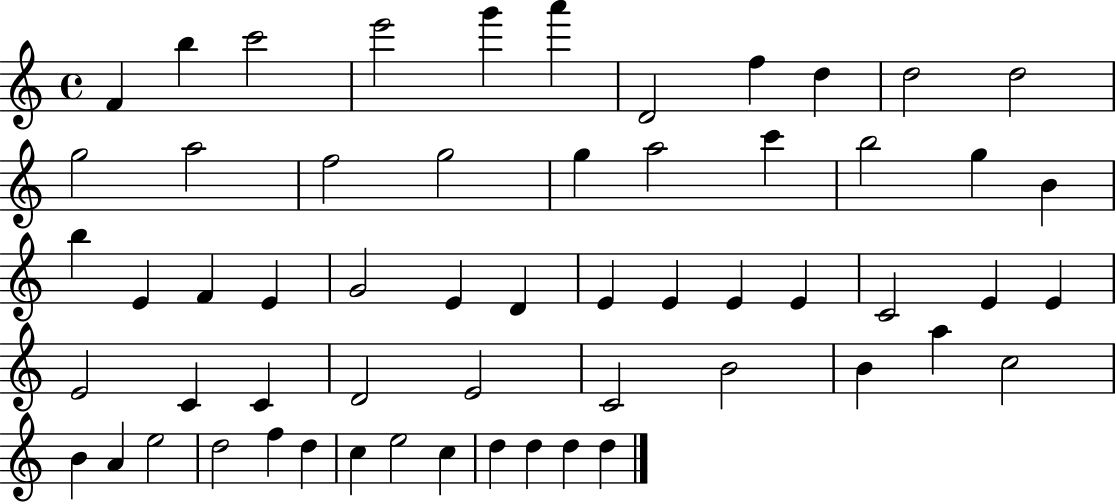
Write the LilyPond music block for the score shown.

{
  \clef treble
  \time 4/4
  \defaultTimeSignature
  \key c \major
  f'4 b''4 c'''2 | e'''2 g'''4 a'''4 | d'2 f''4 d''4 | d''2 d''2 | \break g''2 a''2 | f''2 g''2 | g''4 a''2 c'''4 | b''2 g''4 b'4 | \break b''4 e'4 f'4 e'4 | g'2 e'4 d'4 | e'4 e'4 e'4 e'4 | c'2 e'4 e'4 | \break e'2 c'4 c'4 | d'2 e'2 | c'2 b'2 | b'4 a''4 c''2 | \break b'4 a'4 e''2 | d''2 f''4 d''4 | c''4 e''2 c''4 | d''4 d''4 d''4 d''4 | \break \bar "|."
}